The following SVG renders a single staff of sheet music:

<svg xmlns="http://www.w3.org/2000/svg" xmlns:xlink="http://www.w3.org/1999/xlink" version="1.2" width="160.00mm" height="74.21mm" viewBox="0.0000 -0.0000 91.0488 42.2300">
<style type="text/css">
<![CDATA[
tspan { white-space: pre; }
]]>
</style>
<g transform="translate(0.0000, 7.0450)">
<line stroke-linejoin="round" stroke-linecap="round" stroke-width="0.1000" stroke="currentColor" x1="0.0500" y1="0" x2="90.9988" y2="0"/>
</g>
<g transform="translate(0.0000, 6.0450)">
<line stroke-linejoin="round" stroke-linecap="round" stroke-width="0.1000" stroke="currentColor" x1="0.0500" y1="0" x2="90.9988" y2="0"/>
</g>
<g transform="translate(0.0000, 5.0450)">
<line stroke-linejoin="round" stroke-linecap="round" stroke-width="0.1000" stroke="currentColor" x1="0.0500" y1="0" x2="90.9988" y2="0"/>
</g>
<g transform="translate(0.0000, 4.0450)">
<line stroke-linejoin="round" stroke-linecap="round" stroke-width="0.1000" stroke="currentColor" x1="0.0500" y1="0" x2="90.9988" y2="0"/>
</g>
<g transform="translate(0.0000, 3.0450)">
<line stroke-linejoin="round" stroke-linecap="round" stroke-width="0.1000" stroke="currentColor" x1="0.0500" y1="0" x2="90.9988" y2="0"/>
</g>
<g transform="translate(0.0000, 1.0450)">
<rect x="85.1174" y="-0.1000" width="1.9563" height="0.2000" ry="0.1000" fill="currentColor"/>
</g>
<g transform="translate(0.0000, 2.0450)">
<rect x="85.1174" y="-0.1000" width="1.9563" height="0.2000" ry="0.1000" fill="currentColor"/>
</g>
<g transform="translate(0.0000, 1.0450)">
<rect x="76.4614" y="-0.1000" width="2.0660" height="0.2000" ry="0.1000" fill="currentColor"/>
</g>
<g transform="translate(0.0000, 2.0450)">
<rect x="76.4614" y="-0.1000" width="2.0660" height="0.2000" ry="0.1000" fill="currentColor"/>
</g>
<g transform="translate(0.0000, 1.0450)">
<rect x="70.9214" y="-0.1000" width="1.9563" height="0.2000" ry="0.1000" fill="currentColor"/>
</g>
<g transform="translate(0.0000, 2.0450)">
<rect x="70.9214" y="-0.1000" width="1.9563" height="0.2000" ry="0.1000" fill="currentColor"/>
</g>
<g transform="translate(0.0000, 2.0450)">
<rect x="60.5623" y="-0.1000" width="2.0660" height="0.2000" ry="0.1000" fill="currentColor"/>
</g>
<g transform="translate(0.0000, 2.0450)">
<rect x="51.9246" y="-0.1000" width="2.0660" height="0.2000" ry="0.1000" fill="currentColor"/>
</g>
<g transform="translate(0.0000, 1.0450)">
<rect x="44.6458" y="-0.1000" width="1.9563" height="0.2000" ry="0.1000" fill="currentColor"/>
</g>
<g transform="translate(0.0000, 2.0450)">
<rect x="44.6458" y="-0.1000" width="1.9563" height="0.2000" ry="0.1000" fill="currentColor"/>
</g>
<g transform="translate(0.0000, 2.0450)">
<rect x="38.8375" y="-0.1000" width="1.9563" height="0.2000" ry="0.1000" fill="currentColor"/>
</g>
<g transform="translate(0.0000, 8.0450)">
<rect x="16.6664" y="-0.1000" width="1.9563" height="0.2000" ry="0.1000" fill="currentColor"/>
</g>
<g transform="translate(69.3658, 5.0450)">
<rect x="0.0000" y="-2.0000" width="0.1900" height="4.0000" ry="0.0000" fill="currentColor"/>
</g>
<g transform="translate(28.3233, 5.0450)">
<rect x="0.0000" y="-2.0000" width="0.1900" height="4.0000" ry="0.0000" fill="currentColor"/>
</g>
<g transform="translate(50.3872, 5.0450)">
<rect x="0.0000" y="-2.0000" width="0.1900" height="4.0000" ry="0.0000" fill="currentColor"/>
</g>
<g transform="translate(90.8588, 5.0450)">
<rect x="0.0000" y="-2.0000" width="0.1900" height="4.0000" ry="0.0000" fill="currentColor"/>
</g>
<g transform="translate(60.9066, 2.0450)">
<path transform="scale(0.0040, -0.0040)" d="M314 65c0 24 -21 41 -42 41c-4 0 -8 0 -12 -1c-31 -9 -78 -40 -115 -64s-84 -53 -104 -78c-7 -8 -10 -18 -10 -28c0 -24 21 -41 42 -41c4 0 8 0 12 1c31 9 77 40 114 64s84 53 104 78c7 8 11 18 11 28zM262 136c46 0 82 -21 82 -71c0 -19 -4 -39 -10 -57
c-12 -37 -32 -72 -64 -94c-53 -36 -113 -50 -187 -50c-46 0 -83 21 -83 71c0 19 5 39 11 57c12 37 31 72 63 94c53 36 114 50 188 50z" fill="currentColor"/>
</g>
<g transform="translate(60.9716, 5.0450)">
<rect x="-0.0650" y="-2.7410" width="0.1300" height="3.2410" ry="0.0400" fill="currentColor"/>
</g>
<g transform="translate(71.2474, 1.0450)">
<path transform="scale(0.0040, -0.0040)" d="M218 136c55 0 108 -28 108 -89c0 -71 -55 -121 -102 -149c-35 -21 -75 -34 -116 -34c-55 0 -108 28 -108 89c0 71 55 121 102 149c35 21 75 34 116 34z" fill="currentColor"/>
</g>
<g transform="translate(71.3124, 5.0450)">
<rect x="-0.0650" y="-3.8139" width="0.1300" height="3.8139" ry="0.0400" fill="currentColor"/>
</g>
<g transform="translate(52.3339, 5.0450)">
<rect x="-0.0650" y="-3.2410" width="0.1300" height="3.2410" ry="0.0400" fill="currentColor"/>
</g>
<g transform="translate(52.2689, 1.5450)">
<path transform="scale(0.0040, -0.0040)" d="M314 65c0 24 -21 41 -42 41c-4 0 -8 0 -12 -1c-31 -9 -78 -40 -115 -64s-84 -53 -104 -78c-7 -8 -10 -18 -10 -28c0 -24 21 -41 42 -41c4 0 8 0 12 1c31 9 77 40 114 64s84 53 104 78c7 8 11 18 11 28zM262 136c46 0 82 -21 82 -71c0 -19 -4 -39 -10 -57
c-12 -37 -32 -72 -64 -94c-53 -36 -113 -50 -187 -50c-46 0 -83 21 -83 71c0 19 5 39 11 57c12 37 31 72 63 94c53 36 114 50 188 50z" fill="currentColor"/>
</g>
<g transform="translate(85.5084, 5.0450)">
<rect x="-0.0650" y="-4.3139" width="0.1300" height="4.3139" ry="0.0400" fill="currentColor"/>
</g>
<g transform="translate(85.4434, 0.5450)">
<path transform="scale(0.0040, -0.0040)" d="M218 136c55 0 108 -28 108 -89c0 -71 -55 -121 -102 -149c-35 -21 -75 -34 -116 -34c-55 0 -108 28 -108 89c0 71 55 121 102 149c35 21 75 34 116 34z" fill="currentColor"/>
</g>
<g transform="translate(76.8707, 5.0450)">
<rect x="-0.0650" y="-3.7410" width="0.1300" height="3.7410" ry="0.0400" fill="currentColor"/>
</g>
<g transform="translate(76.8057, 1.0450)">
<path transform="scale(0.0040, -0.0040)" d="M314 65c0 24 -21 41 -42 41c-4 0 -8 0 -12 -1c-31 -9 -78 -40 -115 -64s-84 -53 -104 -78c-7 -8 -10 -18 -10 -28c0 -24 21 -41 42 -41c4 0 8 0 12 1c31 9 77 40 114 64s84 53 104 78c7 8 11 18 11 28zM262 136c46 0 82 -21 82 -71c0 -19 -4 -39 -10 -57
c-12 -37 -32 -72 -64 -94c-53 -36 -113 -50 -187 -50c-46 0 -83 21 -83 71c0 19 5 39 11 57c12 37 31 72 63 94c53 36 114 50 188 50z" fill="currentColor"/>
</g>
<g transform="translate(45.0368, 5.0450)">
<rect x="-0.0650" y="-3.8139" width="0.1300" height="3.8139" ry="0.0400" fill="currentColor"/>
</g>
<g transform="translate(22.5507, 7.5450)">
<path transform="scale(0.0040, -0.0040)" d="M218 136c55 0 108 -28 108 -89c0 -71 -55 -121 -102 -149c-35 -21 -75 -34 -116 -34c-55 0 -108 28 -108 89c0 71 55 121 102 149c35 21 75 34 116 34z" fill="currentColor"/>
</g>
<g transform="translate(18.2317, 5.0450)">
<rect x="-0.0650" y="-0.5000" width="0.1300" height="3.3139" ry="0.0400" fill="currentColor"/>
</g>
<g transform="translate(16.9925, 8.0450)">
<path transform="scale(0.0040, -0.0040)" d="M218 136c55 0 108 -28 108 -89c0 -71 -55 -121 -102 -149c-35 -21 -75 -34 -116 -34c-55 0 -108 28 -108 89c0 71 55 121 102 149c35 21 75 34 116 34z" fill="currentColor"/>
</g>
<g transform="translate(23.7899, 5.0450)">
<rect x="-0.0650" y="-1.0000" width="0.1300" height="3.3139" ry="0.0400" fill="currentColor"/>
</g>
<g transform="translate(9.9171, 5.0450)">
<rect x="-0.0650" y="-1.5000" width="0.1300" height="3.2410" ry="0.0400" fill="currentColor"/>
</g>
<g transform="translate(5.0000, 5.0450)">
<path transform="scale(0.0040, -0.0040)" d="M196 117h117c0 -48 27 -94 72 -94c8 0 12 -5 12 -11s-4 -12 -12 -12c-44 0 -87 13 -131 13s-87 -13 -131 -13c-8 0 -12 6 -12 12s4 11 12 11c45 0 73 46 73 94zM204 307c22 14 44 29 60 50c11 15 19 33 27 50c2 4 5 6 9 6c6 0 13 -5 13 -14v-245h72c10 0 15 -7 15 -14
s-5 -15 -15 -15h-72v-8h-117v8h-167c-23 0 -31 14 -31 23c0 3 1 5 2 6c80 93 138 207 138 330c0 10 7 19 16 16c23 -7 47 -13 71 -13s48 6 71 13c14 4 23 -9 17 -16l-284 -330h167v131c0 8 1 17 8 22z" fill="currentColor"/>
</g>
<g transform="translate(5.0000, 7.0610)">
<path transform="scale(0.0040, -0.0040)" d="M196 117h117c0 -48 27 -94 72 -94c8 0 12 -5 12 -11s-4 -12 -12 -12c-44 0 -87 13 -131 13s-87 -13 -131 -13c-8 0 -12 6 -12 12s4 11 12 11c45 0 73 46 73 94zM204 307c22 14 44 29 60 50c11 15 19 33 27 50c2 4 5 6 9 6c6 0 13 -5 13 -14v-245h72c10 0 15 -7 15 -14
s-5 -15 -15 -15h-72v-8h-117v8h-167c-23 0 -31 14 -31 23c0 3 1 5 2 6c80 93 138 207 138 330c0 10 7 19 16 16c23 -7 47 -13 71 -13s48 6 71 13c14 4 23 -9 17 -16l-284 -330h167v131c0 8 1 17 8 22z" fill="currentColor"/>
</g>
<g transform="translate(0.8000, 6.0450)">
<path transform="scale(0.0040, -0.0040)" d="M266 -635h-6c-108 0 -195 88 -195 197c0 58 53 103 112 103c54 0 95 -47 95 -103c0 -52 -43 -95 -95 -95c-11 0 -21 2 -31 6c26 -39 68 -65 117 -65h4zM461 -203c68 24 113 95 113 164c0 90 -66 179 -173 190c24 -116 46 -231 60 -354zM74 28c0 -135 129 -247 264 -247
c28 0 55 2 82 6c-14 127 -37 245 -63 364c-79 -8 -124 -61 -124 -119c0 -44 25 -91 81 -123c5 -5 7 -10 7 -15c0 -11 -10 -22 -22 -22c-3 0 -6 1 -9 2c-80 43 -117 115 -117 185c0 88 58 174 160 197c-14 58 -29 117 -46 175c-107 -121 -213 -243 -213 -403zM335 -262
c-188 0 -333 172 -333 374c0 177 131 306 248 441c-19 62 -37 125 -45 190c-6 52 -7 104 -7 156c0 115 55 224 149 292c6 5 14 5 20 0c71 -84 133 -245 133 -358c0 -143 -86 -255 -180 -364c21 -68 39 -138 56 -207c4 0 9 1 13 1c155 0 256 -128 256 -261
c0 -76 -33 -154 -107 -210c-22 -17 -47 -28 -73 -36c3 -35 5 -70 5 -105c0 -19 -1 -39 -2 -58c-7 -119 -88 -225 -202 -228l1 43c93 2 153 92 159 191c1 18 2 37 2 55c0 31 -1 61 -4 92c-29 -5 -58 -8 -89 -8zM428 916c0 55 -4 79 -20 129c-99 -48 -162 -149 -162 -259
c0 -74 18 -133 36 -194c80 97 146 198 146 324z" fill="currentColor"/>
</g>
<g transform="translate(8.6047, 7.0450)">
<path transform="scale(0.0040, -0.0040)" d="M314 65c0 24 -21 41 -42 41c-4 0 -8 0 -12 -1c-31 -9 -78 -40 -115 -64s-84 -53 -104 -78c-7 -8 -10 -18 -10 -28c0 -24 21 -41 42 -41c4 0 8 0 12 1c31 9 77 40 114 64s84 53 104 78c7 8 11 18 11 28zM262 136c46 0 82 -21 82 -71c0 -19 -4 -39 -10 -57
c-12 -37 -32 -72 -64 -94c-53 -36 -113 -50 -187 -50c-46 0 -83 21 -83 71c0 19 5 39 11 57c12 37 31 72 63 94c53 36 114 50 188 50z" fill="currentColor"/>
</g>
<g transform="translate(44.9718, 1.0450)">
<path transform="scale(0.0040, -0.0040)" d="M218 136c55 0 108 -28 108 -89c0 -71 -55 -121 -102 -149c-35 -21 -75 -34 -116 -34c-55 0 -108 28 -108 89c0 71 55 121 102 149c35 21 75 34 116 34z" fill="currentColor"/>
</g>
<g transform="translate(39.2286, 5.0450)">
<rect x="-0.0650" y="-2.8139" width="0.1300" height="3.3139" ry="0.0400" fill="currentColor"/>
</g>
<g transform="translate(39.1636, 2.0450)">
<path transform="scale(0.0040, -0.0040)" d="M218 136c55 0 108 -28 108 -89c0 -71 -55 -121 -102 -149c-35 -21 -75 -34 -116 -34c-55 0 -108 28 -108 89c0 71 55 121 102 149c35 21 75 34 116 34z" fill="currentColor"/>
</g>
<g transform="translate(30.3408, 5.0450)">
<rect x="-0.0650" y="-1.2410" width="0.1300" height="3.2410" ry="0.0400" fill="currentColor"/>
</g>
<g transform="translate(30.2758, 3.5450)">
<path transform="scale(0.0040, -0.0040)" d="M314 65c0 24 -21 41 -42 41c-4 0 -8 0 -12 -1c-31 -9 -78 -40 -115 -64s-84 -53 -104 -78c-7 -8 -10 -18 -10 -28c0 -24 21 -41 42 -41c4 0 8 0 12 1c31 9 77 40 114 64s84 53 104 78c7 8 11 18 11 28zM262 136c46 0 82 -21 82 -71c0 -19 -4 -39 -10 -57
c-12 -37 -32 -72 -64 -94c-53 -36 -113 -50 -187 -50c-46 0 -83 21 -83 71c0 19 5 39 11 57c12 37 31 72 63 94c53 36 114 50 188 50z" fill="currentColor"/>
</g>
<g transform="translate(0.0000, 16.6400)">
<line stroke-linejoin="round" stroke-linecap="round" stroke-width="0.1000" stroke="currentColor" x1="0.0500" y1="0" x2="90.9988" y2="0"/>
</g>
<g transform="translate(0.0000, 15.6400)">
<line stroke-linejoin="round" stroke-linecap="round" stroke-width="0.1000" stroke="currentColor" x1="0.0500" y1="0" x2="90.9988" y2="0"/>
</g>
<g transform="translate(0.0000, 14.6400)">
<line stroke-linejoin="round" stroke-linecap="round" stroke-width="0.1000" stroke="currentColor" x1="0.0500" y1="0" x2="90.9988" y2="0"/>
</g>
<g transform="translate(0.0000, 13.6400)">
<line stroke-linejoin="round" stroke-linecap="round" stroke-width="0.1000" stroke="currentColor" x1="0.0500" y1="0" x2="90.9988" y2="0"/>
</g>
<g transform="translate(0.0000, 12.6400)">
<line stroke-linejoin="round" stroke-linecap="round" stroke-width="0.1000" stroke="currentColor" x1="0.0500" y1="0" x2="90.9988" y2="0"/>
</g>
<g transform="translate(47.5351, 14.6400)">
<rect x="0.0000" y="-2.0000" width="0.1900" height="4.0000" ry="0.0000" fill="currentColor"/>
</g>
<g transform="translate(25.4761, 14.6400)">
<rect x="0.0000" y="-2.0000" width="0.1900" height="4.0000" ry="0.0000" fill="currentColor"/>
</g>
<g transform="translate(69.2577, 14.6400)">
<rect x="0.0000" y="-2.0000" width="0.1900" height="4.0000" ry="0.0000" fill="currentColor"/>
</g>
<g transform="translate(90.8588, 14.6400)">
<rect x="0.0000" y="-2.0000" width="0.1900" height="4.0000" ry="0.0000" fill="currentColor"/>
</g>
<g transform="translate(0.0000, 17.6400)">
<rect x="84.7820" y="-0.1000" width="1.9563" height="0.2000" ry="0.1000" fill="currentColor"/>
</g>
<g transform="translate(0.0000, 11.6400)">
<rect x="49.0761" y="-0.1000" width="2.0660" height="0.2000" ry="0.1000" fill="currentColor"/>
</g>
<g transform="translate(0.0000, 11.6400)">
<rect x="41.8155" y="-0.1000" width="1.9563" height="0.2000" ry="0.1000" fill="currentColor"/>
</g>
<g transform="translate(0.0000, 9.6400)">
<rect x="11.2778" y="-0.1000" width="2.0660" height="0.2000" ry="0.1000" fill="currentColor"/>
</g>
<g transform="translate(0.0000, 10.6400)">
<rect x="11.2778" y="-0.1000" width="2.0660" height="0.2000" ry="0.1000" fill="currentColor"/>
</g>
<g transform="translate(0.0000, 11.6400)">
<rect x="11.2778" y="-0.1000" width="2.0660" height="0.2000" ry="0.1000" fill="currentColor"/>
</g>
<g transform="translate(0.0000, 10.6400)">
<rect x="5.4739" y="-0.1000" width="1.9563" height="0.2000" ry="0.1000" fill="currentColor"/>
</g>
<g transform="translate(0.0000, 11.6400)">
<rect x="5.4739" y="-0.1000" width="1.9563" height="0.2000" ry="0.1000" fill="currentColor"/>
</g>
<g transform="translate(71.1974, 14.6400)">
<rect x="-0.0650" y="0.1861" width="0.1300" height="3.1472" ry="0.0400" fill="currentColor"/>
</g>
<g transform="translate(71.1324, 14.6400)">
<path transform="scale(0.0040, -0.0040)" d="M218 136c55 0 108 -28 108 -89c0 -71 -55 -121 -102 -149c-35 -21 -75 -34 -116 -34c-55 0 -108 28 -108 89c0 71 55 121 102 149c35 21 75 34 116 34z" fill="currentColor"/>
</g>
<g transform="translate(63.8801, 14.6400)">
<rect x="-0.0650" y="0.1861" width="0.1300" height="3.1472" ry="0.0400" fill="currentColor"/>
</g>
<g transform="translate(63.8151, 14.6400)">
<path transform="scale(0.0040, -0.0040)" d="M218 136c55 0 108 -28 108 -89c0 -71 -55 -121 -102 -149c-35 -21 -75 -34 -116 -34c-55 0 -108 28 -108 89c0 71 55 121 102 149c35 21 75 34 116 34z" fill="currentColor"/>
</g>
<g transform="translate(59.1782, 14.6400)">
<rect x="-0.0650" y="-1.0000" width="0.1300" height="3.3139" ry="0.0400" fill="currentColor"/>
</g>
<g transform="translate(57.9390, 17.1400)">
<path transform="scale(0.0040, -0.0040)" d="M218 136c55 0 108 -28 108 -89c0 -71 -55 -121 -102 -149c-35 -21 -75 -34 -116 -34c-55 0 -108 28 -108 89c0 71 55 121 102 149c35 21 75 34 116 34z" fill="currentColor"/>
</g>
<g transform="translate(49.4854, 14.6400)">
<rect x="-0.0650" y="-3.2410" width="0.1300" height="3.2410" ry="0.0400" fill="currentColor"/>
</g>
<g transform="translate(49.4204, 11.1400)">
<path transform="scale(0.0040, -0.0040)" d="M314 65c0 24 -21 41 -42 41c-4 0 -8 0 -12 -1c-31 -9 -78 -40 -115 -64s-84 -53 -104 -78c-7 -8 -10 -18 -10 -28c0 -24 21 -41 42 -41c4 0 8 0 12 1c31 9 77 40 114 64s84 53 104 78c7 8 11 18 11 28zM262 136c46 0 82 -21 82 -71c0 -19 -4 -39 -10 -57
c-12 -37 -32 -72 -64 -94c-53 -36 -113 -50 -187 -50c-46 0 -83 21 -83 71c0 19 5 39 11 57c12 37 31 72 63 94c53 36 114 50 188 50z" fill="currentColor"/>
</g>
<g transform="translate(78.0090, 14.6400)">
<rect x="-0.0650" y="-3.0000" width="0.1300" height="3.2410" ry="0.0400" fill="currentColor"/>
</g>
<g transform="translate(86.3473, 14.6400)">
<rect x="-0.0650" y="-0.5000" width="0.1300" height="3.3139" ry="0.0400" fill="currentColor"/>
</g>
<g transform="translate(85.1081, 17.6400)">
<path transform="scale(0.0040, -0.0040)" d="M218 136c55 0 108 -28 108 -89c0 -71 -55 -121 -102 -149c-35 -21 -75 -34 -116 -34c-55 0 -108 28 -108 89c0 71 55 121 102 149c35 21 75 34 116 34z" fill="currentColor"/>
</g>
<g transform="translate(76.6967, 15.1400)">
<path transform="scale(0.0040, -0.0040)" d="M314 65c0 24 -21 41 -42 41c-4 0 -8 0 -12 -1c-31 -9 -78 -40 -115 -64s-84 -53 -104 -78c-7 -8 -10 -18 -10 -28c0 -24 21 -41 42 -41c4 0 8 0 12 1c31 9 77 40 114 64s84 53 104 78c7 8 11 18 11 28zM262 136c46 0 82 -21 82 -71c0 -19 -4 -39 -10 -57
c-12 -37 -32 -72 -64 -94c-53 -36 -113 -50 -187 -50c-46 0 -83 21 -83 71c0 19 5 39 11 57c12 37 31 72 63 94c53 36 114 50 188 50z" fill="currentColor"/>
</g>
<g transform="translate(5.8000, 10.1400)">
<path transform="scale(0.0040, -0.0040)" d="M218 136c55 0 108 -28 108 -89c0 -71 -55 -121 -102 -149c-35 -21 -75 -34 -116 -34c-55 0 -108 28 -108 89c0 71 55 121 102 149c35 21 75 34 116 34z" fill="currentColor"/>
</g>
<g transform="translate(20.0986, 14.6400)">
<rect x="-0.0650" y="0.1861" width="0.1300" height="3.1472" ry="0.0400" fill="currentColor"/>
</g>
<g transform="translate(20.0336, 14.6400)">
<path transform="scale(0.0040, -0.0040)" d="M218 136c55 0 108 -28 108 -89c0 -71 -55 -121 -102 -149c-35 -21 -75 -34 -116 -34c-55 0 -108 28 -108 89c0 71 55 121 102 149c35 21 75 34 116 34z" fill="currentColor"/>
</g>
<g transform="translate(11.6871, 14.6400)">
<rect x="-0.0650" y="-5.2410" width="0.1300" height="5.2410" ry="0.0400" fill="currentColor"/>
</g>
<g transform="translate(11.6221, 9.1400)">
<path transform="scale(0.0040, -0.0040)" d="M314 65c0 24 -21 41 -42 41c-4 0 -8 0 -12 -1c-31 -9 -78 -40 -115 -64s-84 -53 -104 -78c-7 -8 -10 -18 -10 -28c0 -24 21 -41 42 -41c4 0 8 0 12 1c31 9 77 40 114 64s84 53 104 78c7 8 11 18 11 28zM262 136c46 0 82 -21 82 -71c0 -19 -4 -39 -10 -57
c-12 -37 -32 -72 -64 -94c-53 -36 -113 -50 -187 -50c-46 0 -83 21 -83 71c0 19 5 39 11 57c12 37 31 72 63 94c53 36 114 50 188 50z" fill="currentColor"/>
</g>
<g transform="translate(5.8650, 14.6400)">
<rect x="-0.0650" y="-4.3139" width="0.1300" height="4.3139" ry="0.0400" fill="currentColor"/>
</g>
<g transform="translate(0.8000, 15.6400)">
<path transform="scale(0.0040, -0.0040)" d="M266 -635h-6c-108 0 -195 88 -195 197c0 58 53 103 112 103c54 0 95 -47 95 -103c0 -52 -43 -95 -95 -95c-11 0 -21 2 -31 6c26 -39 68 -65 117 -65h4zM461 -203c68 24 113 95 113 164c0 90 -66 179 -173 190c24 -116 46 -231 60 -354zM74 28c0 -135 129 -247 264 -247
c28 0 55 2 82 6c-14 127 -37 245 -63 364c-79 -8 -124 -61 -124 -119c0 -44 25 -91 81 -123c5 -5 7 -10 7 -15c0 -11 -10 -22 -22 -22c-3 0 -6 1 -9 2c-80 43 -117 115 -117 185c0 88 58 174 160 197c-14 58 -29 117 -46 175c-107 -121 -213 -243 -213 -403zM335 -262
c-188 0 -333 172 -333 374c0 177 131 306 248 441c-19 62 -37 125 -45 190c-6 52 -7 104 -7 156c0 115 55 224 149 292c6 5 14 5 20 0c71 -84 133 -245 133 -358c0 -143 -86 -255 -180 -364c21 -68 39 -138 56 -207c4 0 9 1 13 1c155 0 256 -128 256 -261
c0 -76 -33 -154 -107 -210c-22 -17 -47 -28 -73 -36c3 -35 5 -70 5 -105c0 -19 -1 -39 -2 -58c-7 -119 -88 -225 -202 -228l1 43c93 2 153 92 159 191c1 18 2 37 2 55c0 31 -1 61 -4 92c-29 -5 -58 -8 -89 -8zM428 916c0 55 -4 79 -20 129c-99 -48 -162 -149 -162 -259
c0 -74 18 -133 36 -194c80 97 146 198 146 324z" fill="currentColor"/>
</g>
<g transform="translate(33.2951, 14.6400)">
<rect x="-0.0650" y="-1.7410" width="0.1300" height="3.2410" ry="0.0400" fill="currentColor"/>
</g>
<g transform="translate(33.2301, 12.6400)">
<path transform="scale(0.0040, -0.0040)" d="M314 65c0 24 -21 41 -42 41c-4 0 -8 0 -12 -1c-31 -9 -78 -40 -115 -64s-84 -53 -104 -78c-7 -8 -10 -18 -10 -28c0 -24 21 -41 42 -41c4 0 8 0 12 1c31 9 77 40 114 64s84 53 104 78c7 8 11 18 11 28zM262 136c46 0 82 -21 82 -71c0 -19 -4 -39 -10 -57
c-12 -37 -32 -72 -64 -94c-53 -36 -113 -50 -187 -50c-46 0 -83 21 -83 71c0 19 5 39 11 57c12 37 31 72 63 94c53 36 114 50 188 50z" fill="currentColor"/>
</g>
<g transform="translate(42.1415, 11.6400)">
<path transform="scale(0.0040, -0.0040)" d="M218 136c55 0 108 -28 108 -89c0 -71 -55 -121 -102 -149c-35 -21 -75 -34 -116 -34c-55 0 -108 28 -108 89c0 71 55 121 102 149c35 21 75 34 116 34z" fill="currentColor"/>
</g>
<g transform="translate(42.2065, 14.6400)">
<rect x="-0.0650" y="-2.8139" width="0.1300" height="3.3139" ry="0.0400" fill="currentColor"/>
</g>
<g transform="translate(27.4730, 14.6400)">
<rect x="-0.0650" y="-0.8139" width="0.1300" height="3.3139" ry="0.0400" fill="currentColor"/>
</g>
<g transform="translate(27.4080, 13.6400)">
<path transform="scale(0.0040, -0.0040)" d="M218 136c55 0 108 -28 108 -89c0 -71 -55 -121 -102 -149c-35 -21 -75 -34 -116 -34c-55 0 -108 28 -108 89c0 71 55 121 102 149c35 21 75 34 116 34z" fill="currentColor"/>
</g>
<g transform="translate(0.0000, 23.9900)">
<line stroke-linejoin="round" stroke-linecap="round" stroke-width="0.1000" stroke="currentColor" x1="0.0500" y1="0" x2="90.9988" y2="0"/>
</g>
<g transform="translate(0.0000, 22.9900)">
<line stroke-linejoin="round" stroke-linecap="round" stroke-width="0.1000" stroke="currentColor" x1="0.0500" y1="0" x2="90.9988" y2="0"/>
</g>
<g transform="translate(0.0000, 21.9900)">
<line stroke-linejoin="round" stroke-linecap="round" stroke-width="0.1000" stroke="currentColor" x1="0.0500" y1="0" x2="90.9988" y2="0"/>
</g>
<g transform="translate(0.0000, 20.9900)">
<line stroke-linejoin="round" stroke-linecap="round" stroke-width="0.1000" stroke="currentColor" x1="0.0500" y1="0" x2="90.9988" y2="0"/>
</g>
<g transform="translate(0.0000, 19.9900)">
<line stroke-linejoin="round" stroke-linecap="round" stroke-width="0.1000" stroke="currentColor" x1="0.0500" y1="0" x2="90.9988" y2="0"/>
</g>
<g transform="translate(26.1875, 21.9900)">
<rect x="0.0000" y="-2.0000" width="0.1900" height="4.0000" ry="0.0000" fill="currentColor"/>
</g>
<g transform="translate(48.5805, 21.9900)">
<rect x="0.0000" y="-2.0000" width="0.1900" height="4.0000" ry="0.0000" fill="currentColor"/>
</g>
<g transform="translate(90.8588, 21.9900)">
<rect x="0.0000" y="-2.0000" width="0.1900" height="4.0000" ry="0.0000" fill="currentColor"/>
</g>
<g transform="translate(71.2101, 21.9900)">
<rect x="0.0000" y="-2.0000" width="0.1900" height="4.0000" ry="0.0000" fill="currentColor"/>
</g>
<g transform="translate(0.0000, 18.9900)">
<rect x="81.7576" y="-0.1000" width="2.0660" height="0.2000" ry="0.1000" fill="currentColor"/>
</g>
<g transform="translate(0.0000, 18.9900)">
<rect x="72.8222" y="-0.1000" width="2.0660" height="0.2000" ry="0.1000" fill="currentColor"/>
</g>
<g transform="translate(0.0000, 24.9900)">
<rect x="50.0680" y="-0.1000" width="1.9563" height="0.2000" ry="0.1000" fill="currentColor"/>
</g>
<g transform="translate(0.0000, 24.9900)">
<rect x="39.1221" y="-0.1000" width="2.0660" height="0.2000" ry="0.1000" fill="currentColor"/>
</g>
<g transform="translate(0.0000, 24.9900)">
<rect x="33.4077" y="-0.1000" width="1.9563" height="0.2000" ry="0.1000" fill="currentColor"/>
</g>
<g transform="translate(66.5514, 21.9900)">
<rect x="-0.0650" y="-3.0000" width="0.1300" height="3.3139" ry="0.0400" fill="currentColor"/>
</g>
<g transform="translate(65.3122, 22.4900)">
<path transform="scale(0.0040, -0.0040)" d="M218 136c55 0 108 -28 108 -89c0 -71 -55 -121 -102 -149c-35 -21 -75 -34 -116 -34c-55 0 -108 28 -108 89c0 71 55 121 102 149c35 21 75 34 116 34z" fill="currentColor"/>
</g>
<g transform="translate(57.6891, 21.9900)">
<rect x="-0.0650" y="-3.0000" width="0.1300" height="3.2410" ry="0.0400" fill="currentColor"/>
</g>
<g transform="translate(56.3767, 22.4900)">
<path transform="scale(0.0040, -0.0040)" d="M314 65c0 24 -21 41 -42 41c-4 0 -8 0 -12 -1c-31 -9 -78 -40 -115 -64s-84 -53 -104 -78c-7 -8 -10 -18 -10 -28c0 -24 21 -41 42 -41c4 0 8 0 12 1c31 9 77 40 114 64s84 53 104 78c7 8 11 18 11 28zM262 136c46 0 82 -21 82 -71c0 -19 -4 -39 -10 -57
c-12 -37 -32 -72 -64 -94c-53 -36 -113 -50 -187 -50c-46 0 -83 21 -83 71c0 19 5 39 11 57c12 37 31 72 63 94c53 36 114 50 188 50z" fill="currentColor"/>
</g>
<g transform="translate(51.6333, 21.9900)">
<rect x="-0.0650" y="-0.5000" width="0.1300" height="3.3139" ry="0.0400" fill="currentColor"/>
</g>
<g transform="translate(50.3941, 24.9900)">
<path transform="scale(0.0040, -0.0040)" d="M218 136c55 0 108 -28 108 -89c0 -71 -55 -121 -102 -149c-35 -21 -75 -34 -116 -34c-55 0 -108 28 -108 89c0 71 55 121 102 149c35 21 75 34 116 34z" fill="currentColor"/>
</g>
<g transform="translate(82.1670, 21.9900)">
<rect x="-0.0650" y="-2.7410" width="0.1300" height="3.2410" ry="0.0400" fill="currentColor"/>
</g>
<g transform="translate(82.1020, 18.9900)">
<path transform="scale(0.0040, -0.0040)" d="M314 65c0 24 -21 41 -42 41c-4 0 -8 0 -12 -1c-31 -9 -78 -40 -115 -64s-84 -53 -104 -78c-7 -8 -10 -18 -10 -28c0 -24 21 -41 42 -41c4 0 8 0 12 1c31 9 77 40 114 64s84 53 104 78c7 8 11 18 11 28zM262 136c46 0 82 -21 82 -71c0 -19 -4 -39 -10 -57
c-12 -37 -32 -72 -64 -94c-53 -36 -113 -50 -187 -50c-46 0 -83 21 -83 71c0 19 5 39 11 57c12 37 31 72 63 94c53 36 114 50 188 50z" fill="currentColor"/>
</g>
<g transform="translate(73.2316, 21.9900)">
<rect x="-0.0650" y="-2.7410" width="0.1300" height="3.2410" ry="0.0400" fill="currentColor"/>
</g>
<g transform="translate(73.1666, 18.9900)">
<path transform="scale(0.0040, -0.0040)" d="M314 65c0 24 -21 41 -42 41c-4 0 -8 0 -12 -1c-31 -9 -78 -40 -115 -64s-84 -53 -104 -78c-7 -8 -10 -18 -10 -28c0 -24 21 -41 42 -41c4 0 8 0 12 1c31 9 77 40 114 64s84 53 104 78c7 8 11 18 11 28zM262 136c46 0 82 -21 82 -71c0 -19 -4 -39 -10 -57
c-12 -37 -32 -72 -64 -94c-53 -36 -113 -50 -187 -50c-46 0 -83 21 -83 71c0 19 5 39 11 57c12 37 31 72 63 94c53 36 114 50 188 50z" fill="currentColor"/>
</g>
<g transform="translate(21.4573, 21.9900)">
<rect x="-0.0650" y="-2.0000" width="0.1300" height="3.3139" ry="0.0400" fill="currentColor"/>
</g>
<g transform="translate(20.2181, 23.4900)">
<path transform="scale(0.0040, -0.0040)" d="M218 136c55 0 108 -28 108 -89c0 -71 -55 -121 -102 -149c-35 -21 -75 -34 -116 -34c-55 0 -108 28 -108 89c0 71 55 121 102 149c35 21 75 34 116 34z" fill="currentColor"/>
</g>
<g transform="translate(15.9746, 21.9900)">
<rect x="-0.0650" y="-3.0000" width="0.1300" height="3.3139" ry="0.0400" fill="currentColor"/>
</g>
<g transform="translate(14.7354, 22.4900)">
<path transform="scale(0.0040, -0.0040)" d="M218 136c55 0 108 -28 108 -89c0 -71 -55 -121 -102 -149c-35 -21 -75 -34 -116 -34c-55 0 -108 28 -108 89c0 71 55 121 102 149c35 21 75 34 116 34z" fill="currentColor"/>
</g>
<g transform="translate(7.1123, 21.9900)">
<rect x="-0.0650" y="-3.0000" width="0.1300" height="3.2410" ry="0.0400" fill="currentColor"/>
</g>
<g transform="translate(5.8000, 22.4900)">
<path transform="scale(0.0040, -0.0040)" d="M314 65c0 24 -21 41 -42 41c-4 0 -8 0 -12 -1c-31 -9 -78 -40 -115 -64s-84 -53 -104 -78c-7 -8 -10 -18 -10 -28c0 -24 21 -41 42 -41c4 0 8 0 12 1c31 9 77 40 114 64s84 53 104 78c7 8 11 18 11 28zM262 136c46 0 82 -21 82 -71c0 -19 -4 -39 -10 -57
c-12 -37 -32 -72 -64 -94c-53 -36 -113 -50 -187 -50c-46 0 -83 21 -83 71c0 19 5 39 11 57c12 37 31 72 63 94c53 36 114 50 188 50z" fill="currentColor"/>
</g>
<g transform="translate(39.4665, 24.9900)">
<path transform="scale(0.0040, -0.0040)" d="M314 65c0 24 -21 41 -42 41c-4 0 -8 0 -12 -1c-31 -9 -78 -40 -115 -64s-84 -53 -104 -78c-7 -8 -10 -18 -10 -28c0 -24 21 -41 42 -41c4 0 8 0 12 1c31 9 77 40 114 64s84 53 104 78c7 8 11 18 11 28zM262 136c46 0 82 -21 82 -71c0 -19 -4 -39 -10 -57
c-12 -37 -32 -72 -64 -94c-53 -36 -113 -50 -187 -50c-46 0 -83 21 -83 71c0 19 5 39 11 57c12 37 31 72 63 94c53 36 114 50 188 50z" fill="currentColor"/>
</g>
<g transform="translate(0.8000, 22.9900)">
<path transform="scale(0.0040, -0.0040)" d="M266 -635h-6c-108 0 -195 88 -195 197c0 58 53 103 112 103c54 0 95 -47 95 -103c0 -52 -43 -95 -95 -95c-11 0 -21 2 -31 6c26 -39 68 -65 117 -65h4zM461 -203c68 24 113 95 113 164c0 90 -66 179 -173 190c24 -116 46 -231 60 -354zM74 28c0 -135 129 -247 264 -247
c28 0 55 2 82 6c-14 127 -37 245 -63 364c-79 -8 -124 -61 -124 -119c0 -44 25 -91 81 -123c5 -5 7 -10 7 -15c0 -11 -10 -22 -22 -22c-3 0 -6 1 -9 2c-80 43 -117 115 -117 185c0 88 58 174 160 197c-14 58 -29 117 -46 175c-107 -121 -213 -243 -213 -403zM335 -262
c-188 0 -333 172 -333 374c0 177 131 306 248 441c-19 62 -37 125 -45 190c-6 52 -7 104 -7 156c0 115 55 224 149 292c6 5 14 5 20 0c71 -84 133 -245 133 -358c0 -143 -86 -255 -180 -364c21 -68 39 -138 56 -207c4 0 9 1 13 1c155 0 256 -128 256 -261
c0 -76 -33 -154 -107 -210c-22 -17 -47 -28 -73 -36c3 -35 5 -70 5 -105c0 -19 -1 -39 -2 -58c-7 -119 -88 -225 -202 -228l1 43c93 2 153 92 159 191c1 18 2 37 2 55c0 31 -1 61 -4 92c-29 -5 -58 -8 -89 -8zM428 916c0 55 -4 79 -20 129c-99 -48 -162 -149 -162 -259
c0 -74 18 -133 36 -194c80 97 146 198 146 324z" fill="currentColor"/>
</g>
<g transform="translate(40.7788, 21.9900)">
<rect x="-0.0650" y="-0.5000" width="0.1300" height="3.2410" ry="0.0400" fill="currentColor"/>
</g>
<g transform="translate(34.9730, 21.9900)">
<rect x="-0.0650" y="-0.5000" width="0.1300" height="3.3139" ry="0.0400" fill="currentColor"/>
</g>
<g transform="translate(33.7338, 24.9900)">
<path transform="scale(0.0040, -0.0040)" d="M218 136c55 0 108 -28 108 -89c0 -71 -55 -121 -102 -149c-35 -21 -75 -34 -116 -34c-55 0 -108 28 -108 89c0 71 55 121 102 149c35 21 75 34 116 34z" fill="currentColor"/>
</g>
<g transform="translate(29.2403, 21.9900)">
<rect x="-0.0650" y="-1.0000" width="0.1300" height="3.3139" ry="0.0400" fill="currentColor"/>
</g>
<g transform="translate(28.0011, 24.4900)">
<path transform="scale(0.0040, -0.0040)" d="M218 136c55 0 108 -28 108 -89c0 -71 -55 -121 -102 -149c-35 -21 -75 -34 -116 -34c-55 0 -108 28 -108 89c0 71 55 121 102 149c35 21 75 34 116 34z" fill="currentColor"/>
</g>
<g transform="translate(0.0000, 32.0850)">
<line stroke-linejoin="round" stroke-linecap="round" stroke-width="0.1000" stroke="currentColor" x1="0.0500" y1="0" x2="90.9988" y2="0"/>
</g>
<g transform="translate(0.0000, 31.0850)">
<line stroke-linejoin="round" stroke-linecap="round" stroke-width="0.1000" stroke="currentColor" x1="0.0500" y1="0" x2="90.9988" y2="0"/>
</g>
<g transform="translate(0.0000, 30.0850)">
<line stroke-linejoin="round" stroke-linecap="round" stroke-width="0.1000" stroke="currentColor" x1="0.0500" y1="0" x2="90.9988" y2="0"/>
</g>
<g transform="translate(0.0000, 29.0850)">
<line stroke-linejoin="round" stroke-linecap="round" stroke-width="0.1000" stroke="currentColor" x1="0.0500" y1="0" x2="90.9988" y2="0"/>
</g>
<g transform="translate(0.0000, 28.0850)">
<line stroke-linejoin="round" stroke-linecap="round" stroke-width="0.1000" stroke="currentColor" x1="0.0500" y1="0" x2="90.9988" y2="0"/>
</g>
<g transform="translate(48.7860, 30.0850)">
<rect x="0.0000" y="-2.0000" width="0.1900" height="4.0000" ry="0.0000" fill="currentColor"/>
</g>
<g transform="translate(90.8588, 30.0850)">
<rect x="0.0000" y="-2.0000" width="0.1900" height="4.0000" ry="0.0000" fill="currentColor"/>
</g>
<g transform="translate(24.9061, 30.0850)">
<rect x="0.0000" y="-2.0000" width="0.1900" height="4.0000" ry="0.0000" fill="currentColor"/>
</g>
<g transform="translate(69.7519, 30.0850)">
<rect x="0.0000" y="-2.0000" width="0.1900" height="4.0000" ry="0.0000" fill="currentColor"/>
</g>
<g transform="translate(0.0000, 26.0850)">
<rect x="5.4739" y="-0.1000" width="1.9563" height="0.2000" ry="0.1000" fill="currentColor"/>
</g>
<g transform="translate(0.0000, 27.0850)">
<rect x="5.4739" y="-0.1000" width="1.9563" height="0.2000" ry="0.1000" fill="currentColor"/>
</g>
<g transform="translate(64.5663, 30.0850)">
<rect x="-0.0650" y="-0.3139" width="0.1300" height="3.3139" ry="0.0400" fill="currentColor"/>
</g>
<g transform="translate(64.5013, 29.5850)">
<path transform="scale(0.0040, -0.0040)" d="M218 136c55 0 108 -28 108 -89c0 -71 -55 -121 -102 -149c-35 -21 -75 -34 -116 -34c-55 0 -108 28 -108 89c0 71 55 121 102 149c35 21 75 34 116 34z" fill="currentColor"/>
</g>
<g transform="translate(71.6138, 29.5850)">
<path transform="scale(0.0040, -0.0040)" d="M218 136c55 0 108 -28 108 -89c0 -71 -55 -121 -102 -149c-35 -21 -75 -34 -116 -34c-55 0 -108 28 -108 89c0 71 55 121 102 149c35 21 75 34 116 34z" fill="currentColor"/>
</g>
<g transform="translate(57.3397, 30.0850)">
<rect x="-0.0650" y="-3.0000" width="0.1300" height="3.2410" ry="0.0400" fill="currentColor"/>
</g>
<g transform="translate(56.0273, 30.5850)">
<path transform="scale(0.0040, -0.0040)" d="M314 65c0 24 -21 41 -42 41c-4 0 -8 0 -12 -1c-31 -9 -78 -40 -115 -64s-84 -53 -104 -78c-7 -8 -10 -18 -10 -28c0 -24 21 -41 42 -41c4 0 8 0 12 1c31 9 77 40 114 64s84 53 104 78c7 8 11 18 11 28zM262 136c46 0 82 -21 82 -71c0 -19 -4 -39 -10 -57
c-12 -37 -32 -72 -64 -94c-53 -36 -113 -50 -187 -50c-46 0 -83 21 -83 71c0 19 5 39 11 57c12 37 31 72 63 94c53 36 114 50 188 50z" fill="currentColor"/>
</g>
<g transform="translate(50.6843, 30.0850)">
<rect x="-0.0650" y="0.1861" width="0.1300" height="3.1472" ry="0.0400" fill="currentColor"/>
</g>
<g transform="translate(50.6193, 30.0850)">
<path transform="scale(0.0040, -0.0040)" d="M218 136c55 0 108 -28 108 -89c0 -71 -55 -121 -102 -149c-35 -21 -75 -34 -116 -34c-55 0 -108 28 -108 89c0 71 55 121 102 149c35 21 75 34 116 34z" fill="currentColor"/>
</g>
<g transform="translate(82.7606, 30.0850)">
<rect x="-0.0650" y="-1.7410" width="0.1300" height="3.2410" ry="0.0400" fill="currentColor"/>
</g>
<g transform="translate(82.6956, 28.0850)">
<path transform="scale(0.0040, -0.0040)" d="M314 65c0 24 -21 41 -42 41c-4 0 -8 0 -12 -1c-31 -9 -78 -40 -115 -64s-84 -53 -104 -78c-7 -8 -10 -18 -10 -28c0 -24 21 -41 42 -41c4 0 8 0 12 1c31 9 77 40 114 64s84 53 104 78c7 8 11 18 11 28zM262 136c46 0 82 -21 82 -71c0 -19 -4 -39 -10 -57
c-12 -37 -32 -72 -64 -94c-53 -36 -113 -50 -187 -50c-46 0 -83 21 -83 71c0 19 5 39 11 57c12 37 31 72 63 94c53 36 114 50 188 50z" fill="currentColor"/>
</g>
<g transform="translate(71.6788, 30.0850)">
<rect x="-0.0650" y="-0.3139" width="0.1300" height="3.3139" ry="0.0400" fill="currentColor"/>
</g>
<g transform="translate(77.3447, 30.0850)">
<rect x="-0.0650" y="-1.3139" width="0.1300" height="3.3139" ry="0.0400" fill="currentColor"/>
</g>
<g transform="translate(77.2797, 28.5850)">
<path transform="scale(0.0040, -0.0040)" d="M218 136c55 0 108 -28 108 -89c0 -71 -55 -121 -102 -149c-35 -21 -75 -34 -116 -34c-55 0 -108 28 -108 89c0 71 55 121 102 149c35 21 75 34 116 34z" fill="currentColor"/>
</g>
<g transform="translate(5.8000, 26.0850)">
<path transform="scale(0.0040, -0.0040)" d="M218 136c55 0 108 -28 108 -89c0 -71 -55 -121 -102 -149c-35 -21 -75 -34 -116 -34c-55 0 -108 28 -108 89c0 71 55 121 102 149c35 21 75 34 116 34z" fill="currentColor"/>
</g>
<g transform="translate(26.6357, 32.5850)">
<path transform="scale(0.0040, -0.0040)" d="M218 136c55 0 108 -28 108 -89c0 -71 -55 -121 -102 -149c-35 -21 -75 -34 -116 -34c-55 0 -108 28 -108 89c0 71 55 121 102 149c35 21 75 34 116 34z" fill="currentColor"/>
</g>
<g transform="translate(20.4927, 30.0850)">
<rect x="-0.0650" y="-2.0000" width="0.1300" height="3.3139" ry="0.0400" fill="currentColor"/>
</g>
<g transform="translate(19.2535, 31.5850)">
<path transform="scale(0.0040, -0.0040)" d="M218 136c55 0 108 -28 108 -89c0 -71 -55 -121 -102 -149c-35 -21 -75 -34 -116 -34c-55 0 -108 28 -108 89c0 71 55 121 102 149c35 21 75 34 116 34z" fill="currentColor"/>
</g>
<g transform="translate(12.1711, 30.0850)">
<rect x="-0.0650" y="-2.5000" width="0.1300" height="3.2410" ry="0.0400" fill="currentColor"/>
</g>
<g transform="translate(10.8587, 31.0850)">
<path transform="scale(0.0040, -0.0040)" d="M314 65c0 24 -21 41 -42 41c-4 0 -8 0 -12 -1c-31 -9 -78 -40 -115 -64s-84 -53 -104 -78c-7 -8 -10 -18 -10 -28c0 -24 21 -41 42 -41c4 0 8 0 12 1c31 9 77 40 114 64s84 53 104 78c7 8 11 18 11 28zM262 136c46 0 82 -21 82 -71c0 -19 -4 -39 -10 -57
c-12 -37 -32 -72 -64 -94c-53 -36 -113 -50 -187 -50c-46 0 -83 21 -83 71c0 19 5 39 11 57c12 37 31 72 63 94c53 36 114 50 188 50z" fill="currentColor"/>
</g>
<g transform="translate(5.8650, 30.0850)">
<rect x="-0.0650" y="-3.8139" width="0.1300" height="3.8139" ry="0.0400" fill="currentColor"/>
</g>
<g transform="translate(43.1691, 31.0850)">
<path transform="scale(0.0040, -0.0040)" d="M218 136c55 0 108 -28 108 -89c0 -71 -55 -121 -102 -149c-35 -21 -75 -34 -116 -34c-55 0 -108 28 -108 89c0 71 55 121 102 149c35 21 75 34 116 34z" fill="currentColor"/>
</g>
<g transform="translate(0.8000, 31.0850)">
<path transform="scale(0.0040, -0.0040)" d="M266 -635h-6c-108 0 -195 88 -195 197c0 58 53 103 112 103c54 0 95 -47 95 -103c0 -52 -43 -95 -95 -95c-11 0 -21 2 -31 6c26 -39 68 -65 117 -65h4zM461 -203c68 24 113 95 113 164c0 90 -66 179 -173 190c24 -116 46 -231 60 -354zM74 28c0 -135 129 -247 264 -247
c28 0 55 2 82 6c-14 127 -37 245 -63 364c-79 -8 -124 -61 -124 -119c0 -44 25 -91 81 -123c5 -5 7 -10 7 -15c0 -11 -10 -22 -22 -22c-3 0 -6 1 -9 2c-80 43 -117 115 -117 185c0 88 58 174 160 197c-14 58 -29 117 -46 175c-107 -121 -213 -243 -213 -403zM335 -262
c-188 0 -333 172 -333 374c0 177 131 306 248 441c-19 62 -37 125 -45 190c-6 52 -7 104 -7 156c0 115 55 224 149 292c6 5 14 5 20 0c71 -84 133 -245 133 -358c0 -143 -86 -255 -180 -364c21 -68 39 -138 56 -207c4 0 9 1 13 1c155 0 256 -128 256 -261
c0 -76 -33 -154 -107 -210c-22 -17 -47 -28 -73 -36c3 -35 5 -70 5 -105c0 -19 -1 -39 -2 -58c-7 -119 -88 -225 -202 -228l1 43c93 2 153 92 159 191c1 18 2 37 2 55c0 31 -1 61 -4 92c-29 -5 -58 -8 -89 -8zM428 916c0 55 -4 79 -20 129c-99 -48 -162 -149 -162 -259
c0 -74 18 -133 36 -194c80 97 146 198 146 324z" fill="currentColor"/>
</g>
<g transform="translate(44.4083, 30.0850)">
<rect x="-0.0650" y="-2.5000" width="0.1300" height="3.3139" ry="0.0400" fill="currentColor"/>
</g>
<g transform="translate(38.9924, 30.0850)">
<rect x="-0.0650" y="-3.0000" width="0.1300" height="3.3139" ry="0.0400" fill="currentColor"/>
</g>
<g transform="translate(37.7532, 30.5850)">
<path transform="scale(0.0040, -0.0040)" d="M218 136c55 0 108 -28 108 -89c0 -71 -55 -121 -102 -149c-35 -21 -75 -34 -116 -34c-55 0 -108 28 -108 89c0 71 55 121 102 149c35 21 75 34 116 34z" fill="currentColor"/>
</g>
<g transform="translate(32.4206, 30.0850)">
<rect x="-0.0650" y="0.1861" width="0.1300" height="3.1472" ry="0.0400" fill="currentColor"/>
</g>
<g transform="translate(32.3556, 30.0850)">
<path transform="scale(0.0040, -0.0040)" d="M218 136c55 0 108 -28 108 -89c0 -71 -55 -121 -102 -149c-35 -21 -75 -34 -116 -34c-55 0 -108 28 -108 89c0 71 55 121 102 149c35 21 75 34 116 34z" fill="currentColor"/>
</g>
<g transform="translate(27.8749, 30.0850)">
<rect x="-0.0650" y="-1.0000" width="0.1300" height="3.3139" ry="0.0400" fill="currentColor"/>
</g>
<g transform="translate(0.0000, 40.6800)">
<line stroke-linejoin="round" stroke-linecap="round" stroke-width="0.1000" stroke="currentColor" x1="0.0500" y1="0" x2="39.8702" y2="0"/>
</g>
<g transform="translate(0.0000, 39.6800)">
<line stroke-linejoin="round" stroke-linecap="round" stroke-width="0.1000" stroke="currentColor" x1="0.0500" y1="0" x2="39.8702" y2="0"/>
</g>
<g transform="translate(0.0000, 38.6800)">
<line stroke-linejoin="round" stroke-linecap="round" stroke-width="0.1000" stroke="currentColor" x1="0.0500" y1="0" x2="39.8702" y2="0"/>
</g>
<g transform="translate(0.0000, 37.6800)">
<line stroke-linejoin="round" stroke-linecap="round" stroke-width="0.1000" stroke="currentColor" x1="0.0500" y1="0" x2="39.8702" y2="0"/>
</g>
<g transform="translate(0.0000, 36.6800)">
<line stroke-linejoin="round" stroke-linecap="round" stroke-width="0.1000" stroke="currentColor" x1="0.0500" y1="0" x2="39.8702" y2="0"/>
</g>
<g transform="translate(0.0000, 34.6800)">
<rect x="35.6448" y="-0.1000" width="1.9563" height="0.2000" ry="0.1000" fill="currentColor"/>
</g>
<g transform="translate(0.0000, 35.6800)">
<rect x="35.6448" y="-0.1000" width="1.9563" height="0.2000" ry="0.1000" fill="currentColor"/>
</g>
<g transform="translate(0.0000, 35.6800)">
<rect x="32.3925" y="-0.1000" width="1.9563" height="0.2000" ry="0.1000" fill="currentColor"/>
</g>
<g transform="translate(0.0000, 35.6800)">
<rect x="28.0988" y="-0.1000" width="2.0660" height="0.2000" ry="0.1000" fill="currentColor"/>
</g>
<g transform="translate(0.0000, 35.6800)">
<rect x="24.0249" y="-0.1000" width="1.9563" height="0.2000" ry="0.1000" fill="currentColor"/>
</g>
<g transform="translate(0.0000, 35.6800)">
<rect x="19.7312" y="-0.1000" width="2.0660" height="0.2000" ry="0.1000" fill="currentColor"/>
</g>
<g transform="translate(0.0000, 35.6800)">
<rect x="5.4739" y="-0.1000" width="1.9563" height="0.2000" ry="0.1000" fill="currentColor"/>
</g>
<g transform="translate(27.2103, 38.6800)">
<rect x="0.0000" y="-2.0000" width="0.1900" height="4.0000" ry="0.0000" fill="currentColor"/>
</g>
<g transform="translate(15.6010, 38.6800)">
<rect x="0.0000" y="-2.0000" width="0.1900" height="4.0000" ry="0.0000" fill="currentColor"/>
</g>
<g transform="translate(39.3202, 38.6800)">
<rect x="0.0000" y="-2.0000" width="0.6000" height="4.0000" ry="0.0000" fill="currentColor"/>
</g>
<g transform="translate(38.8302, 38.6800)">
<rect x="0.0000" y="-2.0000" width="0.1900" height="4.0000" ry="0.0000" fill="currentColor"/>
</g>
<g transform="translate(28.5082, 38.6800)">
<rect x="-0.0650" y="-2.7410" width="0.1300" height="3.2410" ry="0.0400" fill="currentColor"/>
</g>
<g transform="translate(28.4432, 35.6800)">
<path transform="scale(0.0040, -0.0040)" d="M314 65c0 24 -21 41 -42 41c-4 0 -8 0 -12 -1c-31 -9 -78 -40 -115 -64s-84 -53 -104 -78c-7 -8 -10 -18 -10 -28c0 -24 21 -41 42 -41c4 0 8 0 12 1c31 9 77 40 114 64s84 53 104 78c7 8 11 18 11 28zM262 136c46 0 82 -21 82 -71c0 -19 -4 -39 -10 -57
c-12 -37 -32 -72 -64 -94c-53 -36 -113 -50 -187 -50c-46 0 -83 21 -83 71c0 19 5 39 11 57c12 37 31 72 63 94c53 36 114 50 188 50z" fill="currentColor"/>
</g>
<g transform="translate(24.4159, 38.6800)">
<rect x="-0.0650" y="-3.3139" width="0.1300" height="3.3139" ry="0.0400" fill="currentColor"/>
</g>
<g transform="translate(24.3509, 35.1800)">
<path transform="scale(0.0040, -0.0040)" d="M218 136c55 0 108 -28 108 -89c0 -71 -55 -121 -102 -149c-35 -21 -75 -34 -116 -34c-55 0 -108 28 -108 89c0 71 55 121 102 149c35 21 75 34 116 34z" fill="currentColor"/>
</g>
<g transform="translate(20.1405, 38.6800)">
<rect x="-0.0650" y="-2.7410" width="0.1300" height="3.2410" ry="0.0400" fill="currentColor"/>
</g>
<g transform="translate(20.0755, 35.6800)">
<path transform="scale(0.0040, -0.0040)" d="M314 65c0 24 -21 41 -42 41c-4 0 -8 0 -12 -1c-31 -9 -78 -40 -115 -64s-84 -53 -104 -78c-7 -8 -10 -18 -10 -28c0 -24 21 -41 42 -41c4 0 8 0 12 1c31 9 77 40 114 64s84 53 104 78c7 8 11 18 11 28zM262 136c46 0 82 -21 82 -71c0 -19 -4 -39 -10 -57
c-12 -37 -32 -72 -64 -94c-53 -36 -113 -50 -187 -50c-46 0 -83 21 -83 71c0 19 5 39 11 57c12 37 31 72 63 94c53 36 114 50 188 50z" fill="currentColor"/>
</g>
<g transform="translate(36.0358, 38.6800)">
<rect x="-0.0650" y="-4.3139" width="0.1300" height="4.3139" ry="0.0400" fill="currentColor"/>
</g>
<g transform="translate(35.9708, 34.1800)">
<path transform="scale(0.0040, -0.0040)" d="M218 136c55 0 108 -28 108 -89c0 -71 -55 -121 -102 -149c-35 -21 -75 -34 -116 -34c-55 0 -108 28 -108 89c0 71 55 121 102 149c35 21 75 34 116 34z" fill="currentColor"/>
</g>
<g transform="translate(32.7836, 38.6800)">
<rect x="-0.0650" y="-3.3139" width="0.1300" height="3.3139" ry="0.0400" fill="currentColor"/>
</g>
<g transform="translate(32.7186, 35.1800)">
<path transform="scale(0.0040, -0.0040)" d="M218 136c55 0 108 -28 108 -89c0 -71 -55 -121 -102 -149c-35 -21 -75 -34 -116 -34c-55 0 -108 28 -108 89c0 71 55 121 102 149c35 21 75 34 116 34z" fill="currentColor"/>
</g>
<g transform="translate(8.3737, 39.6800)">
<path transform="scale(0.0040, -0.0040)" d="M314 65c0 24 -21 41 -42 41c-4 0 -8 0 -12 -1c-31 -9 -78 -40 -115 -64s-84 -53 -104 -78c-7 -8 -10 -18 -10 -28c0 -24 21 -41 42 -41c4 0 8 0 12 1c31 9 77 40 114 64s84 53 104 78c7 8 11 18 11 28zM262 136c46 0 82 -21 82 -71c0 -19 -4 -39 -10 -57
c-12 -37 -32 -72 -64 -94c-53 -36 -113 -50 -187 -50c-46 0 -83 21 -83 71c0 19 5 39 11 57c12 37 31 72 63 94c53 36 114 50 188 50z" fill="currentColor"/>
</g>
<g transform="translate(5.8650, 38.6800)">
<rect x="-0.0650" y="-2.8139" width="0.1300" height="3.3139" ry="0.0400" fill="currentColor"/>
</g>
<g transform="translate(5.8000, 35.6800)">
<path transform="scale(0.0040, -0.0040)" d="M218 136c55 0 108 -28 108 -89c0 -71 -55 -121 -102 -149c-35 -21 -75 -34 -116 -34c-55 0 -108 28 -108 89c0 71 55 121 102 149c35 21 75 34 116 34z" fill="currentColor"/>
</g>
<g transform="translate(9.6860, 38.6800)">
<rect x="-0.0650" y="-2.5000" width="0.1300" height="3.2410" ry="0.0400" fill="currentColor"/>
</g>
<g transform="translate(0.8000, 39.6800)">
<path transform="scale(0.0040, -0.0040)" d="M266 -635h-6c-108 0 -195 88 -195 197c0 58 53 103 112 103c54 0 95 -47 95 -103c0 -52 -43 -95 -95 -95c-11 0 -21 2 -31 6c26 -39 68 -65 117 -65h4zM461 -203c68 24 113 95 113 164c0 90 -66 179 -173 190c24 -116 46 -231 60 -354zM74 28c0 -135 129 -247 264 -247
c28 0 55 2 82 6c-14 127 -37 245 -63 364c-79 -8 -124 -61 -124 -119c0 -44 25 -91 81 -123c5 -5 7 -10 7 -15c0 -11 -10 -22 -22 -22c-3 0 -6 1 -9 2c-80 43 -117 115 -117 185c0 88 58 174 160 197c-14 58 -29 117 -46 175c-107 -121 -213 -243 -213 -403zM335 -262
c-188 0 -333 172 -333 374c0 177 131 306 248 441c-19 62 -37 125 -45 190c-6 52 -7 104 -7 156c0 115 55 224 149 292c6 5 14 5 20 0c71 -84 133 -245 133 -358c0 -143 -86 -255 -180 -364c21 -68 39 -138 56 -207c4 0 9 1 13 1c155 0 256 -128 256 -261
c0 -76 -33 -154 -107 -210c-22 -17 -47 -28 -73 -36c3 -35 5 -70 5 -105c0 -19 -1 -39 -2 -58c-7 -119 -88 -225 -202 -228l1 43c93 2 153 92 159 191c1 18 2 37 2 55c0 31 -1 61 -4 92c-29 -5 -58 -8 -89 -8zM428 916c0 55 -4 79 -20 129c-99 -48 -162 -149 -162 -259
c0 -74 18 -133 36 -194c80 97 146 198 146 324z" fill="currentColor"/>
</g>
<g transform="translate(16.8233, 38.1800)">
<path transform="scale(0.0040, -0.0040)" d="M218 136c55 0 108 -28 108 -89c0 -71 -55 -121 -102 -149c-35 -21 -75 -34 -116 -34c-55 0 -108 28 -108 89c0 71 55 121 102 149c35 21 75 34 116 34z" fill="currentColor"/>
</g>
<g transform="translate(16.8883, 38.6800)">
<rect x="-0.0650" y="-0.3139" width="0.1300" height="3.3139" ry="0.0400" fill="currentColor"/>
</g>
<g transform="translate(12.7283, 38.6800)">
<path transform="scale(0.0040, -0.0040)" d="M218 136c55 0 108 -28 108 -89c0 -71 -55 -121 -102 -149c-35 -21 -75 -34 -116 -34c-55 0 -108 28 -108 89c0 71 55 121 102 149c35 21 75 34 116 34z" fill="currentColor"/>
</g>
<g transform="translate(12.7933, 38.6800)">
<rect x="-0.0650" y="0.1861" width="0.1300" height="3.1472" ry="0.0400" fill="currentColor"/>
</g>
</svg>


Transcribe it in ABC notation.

X:1
T:
M:4/4
L:1/8
K:C
E4 C2 D2 | e4 a2 c'2 | b4 a4 | c'2 c'4 d'2 |
d'2 f'4 B2 | d2 f4 a2 | b4 D2 B2 | B2 A4 C2 |
A4 A2 F2 | D2 C2 C4 | C2 A4 A2 | a4 a4 |
c'2 G4 F2 | D2 B2 A2 G2 | B2 A4 c2 | c2 e2 f4 |
a2 G4 B2 | c2 a4 b2 | a4 b2 d'2 |]